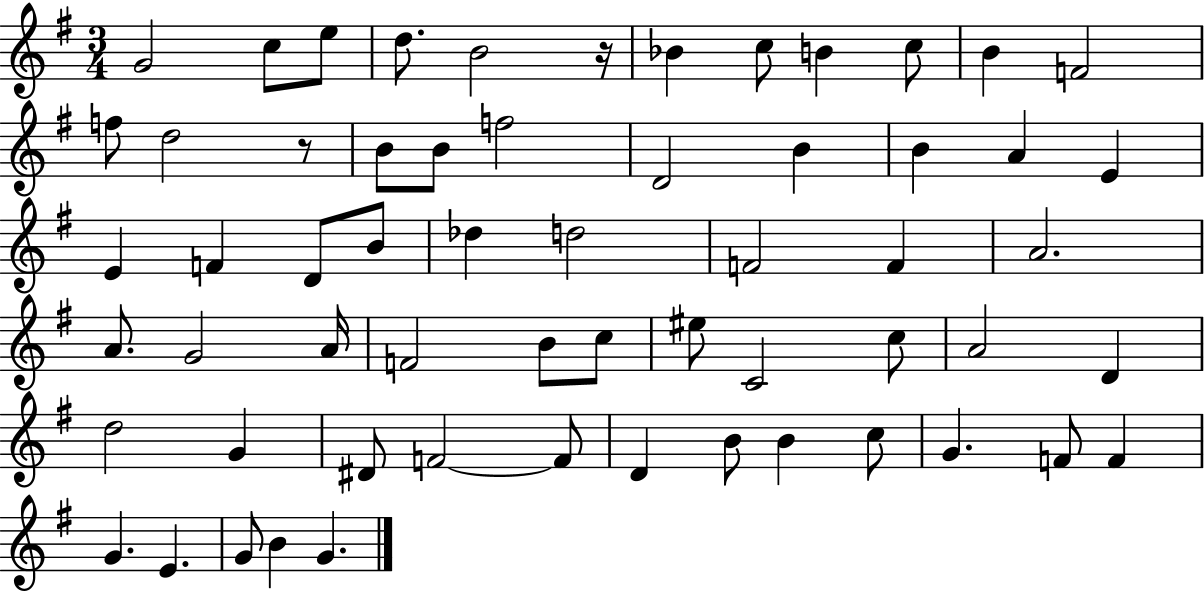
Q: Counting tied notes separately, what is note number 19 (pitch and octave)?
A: B4